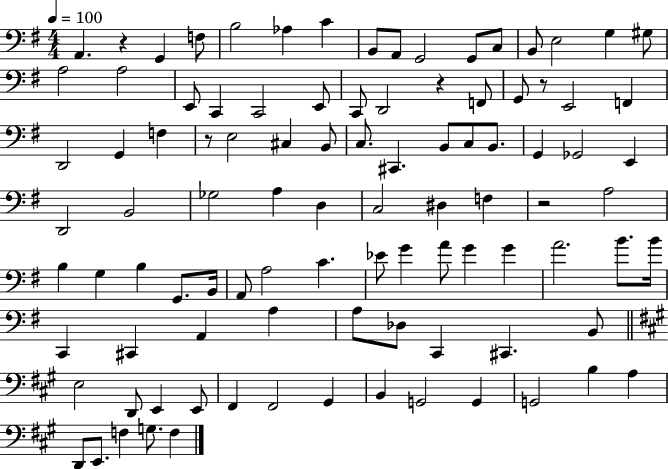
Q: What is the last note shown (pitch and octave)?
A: F3